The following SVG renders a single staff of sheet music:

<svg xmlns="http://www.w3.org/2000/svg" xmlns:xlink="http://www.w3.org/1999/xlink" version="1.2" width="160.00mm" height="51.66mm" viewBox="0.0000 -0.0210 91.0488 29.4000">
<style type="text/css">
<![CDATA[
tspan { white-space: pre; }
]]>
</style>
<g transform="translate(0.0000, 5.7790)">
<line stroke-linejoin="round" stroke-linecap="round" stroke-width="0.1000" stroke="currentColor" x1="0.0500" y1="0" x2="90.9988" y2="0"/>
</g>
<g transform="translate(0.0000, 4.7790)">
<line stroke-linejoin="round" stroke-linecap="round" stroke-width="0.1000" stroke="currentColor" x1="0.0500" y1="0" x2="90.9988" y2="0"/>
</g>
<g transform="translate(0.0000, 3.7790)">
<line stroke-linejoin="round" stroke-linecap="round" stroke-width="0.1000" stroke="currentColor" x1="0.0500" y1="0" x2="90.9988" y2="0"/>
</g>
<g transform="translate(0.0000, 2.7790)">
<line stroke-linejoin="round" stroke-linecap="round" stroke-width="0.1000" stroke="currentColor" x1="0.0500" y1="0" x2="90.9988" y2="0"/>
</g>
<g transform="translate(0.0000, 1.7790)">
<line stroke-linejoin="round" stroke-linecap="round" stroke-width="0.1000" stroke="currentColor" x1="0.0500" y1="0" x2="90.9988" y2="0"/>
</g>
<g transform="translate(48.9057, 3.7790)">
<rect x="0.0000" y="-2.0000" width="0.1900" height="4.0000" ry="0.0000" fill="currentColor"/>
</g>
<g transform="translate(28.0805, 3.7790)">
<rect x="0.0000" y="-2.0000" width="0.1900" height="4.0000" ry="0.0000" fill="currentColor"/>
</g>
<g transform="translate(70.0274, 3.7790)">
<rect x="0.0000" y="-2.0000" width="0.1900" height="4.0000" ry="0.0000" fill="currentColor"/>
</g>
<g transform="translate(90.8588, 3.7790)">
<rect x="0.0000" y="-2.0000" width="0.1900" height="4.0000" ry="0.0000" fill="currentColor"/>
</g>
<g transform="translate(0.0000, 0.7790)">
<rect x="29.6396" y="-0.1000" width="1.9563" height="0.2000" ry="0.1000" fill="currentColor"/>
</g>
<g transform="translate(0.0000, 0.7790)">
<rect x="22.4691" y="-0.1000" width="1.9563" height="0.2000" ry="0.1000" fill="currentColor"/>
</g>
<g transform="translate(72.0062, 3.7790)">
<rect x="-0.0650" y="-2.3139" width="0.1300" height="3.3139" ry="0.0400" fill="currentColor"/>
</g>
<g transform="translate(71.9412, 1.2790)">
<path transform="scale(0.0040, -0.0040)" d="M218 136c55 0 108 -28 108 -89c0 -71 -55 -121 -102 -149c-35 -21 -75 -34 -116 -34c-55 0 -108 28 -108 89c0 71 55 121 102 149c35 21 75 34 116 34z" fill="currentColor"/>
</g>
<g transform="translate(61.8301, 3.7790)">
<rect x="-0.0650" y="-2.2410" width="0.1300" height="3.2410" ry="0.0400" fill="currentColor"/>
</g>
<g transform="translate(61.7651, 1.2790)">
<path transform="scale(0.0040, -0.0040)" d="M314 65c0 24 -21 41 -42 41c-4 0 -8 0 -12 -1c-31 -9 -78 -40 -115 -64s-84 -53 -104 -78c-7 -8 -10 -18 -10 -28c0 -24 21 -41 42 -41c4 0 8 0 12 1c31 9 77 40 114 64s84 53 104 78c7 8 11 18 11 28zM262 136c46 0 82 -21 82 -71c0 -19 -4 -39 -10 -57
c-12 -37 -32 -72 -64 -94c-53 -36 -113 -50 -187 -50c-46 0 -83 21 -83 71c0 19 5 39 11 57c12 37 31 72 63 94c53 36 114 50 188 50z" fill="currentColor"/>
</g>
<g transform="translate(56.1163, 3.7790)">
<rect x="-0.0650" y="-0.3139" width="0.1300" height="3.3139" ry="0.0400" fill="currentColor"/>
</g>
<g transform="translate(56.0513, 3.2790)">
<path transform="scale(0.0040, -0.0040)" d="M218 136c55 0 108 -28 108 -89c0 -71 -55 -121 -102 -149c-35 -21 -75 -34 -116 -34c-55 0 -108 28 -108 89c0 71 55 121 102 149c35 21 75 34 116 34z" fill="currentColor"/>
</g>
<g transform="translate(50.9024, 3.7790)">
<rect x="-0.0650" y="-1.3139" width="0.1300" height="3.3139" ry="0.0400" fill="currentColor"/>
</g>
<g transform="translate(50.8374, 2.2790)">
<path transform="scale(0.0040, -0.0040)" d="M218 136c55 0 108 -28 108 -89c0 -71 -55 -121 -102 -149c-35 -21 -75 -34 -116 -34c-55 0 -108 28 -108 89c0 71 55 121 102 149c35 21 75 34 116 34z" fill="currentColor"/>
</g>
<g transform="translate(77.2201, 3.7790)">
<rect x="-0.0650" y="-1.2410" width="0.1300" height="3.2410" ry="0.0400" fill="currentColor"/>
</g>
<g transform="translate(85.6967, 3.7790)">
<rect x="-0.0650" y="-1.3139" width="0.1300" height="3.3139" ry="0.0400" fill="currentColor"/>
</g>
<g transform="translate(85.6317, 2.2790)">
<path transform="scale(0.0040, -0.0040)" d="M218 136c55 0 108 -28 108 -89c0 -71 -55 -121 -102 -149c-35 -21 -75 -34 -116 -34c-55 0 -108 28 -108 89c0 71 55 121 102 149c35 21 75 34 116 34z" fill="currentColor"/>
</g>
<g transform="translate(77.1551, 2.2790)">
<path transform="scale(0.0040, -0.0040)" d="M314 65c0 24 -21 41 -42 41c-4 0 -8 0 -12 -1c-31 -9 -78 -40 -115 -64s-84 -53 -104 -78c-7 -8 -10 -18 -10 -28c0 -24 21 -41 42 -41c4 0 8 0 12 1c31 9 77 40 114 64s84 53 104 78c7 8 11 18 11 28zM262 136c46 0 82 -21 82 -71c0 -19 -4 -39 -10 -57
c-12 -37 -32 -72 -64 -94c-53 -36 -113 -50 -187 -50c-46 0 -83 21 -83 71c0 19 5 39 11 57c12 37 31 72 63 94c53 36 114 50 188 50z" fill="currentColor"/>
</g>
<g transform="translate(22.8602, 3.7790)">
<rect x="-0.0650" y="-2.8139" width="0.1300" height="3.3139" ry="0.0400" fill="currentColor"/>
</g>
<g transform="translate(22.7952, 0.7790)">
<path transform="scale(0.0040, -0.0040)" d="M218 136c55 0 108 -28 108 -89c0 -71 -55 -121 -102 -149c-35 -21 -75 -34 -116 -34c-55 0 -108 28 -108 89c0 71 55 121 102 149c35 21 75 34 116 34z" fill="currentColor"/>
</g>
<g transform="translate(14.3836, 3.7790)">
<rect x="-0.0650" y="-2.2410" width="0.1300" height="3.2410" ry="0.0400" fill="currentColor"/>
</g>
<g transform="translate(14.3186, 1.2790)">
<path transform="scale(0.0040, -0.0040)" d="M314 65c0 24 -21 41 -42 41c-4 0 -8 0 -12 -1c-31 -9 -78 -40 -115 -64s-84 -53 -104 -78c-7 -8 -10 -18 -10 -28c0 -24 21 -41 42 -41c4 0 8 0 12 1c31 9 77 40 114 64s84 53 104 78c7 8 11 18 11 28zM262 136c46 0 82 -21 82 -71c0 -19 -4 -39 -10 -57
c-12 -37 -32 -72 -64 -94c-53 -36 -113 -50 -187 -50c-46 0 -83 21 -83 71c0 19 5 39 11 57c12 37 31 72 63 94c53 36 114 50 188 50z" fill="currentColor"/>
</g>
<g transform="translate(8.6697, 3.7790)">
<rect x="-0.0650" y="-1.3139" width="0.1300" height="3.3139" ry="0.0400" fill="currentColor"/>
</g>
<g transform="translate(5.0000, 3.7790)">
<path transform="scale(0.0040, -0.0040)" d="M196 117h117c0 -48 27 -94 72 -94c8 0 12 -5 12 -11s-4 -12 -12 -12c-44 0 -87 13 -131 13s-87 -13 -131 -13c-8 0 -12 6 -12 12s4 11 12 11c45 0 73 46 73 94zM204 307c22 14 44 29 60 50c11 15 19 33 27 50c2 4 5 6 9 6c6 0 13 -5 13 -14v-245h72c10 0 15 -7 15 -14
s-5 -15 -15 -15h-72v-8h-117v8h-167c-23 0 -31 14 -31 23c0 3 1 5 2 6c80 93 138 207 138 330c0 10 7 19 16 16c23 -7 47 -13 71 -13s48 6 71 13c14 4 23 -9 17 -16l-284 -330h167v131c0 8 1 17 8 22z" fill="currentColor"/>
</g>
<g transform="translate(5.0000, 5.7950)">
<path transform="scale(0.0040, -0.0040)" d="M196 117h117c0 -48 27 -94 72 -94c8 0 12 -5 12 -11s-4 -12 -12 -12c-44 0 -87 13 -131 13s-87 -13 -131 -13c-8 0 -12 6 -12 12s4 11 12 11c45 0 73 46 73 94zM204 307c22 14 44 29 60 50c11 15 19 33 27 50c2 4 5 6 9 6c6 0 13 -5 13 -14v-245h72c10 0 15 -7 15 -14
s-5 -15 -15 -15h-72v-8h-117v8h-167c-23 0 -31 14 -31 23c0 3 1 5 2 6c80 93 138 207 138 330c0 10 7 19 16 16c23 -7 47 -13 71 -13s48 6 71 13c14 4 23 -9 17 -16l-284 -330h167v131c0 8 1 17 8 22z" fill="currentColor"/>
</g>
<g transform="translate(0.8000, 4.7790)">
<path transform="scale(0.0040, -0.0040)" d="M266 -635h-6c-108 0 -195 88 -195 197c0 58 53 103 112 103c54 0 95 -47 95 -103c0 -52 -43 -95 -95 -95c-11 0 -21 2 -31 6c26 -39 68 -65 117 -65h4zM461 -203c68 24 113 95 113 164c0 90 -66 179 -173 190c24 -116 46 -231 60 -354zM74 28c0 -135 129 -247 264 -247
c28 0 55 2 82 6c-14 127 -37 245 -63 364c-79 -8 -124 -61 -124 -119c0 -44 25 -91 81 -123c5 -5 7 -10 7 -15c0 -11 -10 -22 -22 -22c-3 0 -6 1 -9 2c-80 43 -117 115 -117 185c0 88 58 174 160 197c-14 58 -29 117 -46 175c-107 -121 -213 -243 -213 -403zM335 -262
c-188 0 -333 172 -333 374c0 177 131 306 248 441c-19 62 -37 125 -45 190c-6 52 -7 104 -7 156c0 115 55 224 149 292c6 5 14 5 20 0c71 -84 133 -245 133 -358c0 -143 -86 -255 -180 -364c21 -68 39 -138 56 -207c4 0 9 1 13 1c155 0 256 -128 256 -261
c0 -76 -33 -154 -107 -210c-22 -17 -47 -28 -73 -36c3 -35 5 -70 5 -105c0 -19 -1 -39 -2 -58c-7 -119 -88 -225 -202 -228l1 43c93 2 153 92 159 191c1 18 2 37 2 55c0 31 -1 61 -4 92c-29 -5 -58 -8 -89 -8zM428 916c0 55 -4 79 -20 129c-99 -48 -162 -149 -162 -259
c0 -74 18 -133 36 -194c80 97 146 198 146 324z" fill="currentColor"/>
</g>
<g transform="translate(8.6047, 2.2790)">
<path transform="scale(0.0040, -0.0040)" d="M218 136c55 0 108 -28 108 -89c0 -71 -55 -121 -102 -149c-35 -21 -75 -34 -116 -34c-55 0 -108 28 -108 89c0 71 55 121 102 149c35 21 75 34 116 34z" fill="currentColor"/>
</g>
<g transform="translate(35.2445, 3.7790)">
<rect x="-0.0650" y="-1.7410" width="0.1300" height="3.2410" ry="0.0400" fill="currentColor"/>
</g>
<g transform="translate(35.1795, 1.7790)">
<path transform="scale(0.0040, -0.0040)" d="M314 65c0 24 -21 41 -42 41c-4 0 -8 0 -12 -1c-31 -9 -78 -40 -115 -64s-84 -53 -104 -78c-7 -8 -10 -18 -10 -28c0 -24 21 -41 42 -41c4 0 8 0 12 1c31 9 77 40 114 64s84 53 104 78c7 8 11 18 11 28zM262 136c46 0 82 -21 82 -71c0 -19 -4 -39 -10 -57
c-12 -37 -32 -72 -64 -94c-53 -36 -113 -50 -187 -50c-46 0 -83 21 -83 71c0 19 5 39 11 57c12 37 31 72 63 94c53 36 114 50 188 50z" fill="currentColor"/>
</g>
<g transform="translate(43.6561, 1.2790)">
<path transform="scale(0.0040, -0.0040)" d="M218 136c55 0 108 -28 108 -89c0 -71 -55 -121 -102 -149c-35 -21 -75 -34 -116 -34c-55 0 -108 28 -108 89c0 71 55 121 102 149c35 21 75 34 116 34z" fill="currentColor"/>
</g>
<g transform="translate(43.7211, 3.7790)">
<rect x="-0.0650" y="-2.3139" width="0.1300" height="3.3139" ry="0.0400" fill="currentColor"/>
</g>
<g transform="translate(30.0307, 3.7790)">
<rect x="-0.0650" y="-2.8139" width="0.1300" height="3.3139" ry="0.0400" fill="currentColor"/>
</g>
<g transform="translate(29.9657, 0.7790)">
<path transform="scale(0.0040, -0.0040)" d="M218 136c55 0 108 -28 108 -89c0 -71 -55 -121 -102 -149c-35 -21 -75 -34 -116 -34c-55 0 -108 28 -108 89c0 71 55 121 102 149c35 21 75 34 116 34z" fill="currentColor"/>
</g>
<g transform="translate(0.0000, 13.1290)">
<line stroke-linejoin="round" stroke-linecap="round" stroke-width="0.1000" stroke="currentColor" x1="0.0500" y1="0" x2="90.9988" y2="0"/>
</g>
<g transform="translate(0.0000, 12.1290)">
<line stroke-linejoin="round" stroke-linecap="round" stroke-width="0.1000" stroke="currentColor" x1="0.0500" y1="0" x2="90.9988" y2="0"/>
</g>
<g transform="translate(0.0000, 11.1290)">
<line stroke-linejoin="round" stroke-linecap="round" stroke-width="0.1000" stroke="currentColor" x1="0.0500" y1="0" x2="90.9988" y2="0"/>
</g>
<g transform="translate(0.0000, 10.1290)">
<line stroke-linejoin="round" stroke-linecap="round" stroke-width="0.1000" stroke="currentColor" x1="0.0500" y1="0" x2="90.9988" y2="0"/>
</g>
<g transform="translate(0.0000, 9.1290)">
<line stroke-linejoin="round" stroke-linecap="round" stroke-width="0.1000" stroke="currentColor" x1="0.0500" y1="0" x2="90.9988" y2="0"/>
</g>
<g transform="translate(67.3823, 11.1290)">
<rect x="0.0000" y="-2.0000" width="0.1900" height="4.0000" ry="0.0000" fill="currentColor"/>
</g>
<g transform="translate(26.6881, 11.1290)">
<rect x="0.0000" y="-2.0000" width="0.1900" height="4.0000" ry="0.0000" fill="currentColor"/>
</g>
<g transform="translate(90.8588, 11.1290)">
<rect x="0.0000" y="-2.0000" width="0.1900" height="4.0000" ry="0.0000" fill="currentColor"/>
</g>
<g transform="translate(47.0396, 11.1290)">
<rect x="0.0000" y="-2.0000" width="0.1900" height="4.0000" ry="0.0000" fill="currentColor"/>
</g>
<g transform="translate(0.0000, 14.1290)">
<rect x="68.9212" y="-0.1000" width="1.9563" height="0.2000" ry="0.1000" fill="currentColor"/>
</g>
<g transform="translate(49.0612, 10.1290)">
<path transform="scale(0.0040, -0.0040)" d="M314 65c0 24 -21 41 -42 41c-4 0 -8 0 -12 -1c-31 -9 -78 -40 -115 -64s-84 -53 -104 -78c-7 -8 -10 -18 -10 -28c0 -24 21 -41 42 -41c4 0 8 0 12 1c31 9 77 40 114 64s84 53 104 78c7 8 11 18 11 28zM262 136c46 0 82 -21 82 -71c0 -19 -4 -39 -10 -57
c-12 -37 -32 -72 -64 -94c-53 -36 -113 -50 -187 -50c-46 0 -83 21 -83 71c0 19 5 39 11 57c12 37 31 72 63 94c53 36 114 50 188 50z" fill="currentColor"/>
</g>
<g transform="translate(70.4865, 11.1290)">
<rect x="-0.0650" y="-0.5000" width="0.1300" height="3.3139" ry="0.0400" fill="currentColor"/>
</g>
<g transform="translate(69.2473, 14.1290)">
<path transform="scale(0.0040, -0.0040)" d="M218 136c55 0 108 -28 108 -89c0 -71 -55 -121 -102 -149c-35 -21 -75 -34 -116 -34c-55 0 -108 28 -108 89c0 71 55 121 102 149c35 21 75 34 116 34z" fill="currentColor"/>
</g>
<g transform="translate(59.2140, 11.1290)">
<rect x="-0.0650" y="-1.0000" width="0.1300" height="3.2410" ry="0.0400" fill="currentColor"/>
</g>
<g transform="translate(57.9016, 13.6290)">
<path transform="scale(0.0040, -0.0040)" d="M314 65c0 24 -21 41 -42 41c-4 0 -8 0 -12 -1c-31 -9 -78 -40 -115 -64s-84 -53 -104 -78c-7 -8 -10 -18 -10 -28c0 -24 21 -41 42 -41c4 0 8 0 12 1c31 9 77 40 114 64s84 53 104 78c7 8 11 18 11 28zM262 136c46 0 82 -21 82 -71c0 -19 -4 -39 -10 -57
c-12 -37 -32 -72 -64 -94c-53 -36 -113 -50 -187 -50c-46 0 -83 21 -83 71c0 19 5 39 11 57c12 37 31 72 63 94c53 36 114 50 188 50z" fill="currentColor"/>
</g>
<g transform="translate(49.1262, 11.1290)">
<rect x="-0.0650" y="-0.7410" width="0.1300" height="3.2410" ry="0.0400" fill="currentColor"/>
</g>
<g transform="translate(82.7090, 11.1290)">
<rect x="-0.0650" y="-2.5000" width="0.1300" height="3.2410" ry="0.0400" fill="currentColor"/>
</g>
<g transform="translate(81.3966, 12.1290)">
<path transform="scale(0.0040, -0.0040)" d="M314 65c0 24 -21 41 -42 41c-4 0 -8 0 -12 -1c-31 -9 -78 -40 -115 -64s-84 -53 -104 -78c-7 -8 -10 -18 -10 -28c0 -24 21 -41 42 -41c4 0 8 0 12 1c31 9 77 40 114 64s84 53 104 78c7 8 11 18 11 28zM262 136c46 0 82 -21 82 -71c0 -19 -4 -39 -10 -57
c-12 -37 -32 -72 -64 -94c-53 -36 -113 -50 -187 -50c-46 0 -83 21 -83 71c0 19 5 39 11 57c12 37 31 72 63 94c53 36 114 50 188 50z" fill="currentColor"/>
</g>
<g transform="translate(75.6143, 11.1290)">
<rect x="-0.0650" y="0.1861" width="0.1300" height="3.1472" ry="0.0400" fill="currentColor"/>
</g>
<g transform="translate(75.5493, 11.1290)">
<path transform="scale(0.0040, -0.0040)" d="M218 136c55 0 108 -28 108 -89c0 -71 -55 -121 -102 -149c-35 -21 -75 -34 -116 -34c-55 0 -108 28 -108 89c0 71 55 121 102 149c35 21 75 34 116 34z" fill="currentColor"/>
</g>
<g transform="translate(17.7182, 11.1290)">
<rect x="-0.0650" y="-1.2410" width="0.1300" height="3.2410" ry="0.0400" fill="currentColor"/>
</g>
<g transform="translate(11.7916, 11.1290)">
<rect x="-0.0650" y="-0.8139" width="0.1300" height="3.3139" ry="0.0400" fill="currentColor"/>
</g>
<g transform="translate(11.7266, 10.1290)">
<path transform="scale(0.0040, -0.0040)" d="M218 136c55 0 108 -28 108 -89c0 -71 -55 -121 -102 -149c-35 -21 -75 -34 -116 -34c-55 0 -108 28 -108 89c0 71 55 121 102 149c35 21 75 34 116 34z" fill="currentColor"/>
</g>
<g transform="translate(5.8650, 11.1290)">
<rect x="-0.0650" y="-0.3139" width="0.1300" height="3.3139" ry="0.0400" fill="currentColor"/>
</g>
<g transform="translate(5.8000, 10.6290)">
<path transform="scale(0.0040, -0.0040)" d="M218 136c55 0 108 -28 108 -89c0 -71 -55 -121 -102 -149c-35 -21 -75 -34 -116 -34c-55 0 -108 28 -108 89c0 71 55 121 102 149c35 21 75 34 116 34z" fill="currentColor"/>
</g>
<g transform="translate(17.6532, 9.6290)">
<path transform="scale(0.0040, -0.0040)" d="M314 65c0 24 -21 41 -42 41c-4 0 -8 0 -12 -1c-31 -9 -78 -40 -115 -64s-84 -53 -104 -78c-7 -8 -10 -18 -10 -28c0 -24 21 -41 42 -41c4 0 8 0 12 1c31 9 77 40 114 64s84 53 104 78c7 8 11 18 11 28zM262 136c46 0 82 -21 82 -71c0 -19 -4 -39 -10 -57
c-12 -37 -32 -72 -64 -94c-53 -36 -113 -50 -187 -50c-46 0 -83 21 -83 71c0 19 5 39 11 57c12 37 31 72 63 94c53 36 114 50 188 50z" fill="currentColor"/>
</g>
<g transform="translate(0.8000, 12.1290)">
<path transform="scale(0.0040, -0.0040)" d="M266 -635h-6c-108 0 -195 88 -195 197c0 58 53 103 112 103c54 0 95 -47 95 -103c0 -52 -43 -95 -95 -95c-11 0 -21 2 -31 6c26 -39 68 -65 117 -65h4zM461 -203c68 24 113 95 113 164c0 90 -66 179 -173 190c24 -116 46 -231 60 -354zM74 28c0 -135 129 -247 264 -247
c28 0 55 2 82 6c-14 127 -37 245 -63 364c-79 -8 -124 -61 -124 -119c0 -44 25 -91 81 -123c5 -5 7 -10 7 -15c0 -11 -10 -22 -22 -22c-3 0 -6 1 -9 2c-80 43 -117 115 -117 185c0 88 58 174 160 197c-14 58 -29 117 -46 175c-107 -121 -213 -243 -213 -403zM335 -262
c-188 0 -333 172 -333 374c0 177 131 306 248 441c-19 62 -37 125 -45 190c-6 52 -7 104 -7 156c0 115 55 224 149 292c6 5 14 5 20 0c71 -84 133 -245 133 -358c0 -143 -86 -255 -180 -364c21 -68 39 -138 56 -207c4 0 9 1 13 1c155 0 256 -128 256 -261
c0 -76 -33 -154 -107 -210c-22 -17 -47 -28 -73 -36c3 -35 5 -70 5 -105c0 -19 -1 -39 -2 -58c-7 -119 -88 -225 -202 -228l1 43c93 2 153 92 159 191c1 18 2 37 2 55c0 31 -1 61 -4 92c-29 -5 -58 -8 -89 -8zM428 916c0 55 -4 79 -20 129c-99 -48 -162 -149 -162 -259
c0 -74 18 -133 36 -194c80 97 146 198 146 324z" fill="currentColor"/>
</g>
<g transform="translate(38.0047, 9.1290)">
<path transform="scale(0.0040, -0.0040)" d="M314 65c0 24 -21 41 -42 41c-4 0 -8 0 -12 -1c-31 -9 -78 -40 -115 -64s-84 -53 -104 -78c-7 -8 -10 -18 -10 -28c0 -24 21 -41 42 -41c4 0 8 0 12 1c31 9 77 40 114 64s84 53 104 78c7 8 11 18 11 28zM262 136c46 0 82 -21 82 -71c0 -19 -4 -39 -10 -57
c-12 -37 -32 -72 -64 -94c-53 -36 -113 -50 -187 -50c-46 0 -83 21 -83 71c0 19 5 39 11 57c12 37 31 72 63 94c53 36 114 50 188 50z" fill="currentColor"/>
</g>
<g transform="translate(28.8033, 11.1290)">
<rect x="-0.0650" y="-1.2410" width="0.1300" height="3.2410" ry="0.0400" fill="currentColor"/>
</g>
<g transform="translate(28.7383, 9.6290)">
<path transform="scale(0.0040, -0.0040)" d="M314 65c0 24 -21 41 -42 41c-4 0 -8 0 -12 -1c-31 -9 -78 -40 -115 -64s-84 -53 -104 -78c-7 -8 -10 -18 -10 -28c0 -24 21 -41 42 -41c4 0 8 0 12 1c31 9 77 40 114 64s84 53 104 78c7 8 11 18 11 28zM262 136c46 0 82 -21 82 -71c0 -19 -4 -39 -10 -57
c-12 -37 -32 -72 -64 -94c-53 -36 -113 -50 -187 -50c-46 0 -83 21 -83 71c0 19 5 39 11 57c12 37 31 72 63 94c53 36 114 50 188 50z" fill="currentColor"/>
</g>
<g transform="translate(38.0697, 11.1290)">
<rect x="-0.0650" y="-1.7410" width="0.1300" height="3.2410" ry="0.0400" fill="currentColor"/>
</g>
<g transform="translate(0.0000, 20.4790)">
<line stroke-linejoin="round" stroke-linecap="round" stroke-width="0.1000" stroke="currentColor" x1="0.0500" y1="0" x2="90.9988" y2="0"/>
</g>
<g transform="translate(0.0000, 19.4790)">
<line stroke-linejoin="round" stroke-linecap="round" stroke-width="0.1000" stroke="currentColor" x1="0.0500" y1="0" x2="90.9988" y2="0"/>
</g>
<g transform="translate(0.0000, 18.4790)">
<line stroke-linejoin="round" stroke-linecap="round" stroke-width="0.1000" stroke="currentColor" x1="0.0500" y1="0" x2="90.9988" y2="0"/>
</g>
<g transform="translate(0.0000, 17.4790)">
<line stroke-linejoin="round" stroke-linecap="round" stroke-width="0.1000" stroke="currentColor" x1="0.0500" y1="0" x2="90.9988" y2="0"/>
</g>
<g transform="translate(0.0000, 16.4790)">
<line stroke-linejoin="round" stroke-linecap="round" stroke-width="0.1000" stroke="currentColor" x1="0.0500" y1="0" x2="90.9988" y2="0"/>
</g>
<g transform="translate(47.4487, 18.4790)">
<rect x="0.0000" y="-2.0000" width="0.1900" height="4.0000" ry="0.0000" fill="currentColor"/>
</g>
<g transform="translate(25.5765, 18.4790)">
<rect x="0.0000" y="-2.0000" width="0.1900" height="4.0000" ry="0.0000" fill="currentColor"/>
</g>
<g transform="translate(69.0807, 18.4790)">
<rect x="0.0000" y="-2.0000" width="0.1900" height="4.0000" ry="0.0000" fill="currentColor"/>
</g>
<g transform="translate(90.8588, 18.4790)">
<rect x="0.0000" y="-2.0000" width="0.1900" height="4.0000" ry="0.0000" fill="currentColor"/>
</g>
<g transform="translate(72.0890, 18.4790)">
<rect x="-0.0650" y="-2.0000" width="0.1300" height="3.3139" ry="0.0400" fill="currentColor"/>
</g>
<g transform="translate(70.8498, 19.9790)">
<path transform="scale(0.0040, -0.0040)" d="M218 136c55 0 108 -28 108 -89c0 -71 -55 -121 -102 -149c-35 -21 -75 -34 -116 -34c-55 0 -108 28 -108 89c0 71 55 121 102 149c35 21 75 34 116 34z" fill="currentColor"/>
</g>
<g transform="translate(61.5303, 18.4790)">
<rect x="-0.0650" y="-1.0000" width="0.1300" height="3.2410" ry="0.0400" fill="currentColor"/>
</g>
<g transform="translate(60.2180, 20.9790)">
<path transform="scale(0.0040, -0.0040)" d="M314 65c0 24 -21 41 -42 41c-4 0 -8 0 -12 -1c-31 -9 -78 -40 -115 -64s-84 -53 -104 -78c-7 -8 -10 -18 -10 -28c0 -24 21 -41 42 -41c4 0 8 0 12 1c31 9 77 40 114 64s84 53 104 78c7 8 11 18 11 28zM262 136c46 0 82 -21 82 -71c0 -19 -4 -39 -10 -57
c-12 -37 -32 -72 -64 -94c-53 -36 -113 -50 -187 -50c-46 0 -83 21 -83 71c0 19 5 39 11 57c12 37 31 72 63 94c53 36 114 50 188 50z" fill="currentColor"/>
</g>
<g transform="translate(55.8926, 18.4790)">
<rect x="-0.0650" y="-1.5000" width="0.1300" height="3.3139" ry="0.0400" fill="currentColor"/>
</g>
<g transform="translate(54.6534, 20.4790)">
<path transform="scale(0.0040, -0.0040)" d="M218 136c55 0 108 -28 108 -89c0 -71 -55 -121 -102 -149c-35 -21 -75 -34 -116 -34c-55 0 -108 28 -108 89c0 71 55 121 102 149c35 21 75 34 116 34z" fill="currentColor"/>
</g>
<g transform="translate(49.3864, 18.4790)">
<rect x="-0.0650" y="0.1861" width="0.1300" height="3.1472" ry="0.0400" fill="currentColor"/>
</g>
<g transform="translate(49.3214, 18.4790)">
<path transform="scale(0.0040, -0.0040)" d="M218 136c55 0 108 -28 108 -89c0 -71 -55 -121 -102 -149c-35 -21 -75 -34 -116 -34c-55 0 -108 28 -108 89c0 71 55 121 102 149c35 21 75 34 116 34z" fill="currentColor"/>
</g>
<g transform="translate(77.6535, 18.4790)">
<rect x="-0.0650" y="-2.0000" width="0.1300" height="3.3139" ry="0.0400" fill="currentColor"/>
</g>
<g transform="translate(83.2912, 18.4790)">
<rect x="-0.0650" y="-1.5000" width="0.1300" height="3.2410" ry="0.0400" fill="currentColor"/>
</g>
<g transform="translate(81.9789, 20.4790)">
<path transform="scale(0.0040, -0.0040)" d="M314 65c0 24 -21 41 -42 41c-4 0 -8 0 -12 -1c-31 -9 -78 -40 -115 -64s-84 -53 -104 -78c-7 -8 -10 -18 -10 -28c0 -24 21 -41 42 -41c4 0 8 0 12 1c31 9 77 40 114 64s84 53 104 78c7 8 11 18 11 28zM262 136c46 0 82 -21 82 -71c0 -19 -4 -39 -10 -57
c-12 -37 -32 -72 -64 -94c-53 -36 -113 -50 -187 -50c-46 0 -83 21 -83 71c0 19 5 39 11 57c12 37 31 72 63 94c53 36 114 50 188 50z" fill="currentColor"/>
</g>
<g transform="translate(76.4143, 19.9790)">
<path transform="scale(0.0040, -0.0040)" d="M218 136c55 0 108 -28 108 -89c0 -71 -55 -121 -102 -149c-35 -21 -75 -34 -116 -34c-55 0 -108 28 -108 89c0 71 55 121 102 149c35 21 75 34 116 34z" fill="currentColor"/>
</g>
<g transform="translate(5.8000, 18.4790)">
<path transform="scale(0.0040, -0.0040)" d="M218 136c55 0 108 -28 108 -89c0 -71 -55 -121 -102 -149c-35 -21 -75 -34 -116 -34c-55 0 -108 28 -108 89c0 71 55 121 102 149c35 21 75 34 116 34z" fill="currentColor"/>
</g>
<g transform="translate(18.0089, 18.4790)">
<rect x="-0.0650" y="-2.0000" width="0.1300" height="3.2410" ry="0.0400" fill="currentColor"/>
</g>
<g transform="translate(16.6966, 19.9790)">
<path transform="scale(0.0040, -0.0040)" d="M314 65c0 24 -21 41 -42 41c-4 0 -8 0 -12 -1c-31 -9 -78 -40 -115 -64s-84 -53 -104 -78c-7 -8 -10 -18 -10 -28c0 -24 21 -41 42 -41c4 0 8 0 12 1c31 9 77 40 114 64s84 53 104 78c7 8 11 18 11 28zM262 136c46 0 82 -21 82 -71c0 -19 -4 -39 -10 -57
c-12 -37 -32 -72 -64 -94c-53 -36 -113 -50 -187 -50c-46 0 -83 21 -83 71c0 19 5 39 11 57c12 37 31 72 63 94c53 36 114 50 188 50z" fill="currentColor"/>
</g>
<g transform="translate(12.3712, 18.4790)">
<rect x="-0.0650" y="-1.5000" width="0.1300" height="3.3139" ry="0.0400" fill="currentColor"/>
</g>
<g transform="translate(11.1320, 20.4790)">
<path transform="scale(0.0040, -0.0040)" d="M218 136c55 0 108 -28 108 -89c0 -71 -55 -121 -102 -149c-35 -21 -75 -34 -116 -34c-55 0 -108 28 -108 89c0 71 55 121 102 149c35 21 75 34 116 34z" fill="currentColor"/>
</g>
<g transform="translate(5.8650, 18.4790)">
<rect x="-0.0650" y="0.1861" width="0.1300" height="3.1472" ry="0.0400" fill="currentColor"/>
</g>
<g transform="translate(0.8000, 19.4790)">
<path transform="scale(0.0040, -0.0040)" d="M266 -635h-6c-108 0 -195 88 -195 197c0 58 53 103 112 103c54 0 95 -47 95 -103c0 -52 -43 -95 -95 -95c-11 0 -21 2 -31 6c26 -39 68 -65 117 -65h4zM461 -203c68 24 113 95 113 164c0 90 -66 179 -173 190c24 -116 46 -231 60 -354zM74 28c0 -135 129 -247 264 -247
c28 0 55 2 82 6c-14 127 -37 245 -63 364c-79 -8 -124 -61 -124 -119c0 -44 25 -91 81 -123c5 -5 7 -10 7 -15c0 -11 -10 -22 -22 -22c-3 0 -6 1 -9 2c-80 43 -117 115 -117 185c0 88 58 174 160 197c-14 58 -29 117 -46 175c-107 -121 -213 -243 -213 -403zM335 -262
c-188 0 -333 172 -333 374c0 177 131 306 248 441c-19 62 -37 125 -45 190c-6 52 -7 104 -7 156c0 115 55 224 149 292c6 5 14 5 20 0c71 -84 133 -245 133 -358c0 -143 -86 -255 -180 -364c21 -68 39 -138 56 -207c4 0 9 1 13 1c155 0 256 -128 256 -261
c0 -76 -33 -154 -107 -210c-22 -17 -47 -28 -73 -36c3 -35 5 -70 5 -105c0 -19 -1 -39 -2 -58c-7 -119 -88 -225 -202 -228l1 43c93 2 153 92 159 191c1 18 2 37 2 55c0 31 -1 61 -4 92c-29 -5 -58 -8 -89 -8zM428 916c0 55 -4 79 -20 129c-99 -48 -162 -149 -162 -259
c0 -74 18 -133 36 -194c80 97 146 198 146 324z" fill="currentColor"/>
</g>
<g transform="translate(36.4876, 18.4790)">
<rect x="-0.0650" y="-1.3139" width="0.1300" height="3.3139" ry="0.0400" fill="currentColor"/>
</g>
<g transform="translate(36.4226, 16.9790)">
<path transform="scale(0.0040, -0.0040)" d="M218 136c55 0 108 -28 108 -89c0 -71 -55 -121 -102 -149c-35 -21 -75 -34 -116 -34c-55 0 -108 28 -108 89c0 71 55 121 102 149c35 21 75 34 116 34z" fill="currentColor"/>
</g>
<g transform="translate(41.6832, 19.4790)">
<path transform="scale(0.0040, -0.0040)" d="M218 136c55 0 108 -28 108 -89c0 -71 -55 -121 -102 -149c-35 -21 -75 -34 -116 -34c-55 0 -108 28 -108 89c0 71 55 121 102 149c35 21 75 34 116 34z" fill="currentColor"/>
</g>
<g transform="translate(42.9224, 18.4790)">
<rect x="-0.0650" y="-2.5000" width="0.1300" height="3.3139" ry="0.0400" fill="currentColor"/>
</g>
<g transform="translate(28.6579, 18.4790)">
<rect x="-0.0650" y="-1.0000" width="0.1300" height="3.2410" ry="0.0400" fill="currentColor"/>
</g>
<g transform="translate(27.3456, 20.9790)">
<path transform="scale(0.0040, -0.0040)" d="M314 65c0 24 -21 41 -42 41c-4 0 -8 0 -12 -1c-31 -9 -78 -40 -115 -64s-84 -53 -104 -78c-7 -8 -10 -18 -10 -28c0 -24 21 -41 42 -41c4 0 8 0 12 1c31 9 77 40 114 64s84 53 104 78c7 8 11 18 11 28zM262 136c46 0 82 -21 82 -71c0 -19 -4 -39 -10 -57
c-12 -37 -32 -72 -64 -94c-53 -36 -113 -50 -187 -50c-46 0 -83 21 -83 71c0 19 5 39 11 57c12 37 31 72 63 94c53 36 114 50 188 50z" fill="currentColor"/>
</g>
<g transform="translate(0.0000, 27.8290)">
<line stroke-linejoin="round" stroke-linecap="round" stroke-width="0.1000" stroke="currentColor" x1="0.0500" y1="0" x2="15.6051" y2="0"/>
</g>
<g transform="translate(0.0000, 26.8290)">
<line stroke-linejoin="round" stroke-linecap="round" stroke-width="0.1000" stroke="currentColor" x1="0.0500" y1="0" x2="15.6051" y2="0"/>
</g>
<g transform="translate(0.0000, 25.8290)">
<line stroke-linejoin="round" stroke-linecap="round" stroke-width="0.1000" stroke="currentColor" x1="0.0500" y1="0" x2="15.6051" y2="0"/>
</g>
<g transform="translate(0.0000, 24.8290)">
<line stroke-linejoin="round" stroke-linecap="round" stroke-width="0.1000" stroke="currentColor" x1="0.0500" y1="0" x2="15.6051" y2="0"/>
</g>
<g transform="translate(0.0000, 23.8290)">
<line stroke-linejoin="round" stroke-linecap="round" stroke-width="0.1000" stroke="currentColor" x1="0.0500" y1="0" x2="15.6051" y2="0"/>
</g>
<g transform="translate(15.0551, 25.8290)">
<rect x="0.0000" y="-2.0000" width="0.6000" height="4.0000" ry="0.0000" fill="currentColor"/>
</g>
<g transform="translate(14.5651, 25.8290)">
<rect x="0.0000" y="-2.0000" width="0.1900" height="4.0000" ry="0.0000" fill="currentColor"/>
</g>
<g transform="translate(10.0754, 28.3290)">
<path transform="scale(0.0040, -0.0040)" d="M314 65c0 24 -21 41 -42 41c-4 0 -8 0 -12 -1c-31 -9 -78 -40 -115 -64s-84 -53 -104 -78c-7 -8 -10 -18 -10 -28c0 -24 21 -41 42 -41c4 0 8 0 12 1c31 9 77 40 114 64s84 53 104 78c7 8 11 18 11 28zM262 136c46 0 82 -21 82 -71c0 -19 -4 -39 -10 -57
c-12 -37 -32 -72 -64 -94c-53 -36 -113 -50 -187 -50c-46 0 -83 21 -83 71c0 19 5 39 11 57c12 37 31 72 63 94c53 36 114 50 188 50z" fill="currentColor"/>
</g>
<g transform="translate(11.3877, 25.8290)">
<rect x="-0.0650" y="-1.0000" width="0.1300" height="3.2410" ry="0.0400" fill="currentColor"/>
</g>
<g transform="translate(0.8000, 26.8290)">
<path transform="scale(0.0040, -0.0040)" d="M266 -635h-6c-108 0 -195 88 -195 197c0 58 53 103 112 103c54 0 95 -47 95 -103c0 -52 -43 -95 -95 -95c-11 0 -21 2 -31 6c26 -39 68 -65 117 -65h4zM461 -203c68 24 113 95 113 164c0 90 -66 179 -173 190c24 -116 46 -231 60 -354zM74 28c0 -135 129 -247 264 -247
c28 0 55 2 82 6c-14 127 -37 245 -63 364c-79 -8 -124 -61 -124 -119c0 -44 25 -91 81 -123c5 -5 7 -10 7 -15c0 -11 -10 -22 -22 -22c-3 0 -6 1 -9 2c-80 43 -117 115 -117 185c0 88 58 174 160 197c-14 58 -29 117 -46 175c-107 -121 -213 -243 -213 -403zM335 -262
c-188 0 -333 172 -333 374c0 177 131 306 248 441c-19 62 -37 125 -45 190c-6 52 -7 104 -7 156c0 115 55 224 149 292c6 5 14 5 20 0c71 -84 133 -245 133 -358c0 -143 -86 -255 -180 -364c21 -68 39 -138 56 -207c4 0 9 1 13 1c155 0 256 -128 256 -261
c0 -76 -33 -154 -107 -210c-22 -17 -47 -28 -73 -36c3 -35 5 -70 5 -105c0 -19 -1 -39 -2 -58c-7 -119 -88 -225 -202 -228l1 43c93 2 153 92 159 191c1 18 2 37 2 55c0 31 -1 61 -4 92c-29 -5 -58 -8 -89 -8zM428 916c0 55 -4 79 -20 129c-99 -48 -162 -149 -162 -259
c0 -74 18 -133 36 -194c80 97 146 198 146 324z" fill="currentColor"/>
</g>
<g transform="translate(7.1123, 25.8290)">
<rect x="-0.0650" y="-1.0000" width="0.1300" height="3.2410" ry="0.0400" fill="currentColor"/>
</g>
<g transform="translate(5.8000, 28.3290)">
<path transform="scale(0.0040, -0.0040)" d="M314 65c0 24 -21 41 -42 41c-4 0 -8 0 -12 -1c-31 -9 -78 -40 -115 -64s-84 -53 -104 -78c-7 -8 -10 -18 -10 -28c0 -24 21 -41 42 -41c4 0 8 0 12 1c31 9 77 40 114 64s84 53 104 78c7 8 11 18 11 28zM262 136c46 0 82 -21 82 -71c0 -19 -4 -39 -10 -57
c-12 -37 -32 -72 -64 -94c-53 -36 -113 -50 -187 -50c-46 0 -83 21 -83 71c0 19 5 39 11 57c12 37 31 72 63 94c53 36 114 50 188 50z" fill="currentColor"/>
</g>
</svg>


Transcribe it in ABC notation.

X:1
T:
M:4/4
L:1/8
K:C
e2 g4 a2 | a2 f4 g2 | e2 c2 g4 | g2 e4 e2 |
c2 d2 e4 | e4 f4 | d4 D4 | C2 B2 G4 |
B2 E2 F4 | D4 e2 G2 | B2 E2 D4 | F2 F2 E4 |
D4 D4 |]